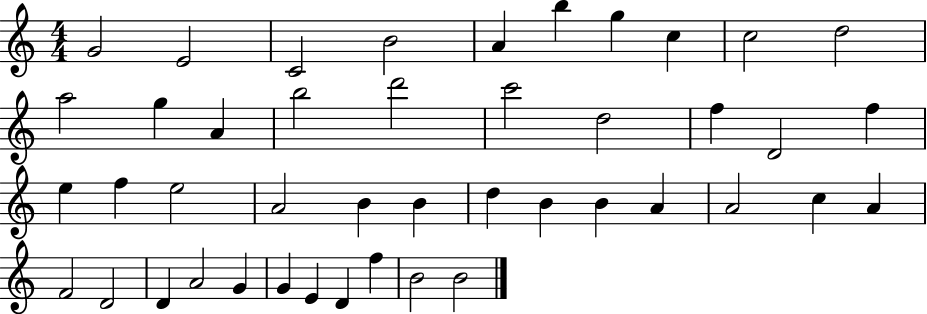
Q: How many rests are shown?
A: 0